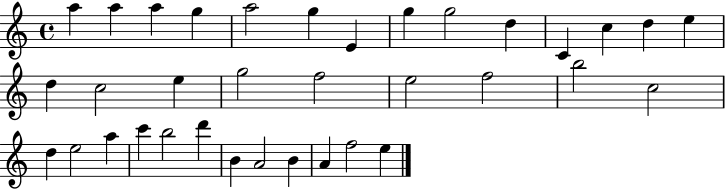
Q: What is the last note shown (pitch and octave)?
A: E5